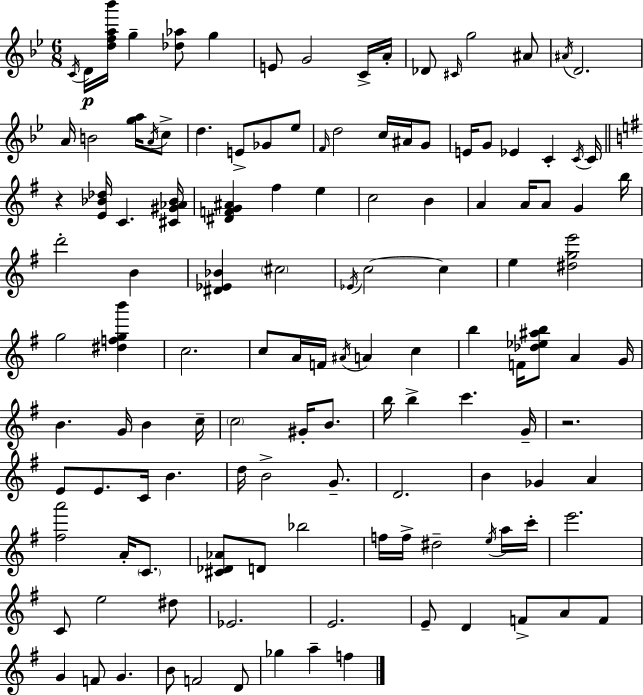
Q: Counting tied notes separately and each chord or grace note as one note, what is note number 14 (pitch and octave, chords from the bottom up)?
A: A#4